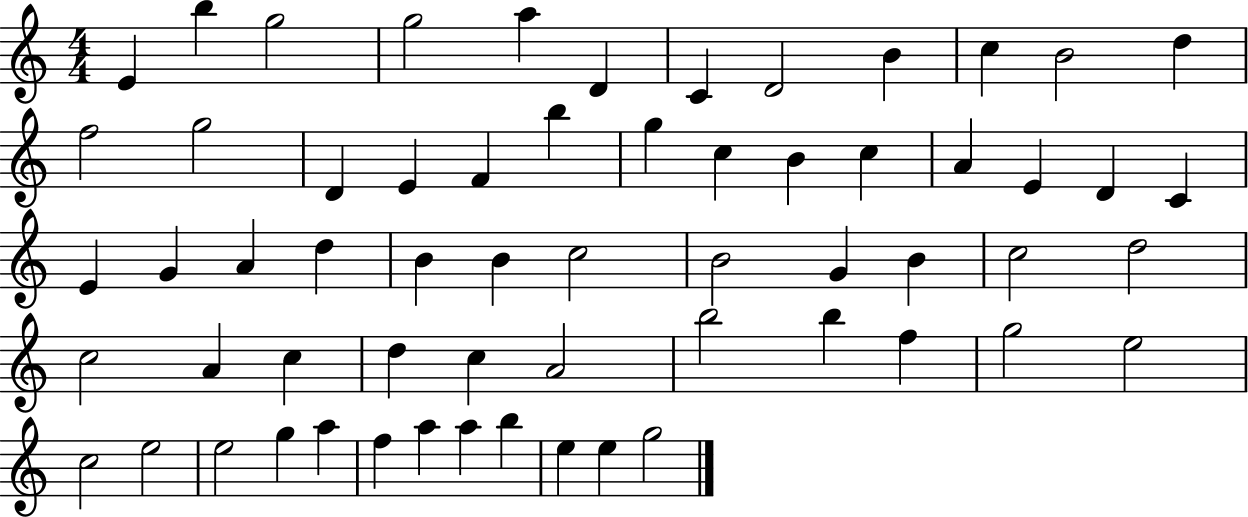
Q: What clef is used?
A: treble